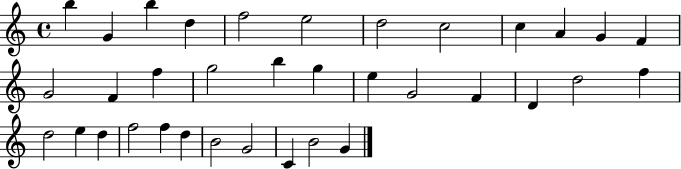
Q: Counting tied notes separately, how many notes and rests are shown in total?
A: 35